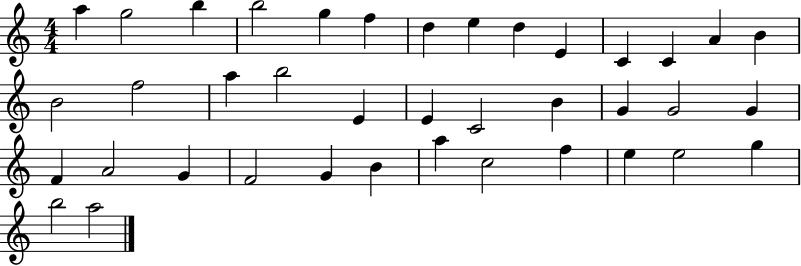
X:1
T:
M:4/4
L:1/8
K:C
a2 g4 b2 | b4 g2 f2 | d2 e2 d2 E2 | C2 C2 A2 B2 |
B4 f4 | a2 b4 E2 | E2 C4 B2 | G2 G4 G2 |
F2 A4 G2 | F4 G2 B2 | a2 c4 f2 | e2 e4 g2 |
b4 a4 |]